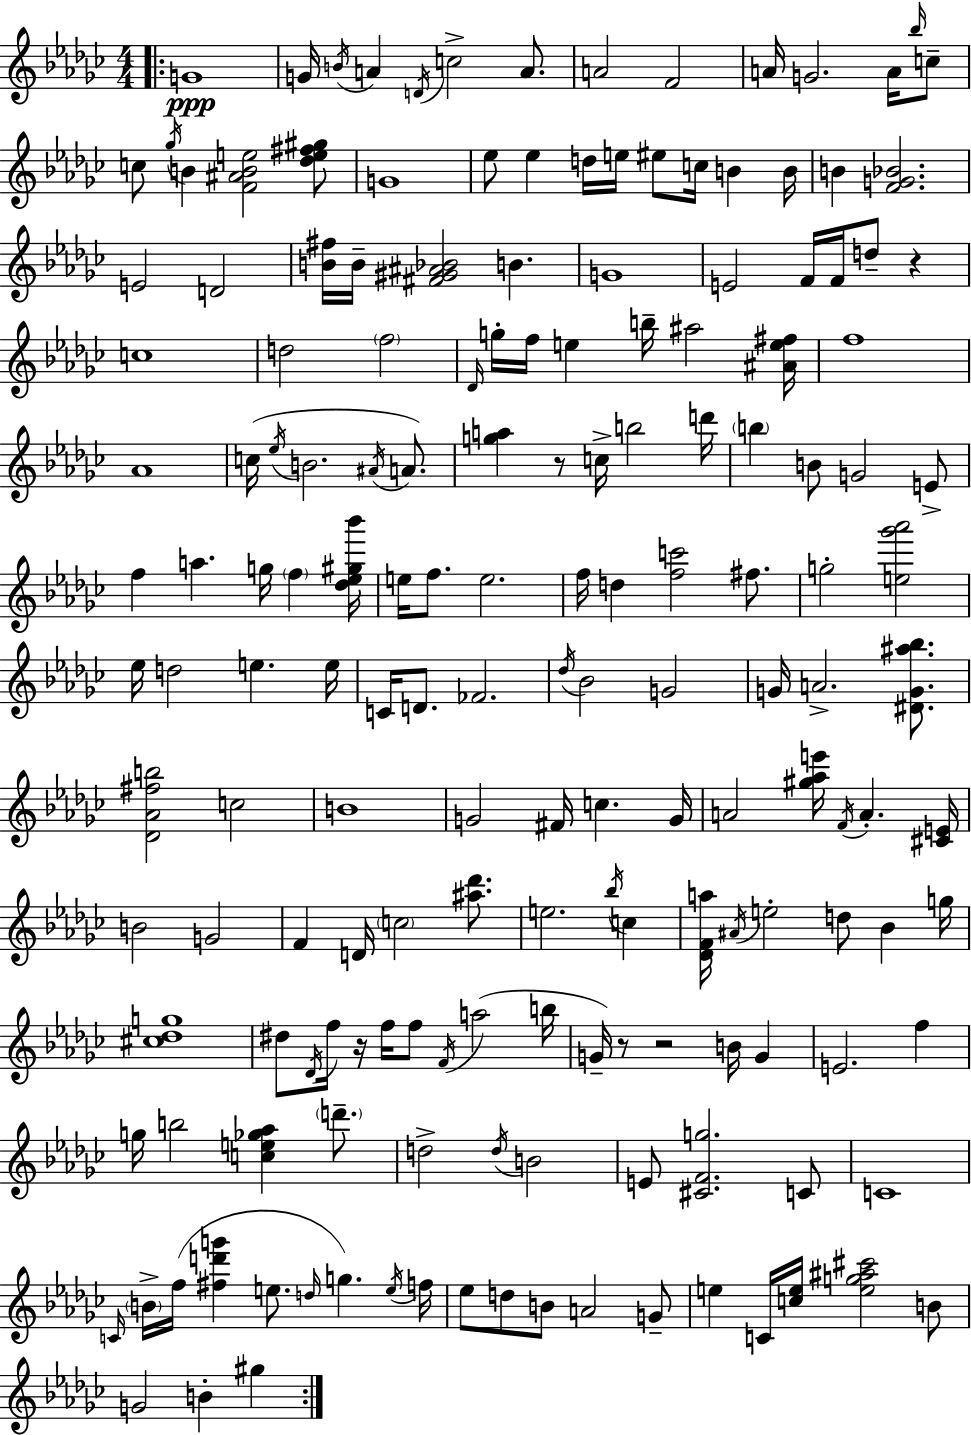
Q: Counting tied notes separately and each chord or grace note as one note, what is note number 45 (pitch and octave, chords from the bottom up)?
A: Db4